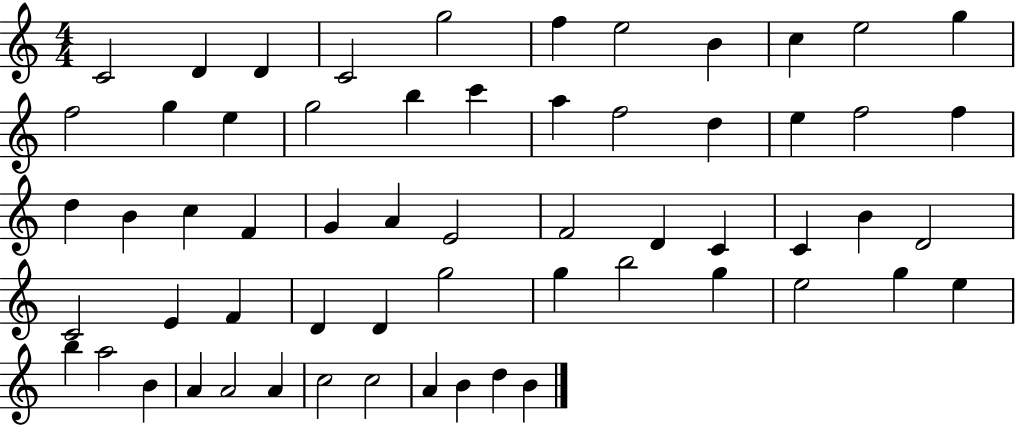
C4/h D4/q D4/q C4/h G5/h F5/q E5/h B4/q C5/q E5/h G5/q F5/h G5/q E5/q G5/h B5/q C6/q A5/q F5/h D5/q E5/q F5/h F5/q D5/q B4/q C5/q F4/q G4/q A4/q E4/h F4/h D4/q C4/q C4/q B4/q D4/h C4/h E4/q F4/q D4/q D4/q G5/h G5/q B5/h G5/q E5/h G5/q E5/q B5/q A5/h B4/q A4/q A4/h A4/q C5/h C5/h A4/q B4/q D5/q B4/q